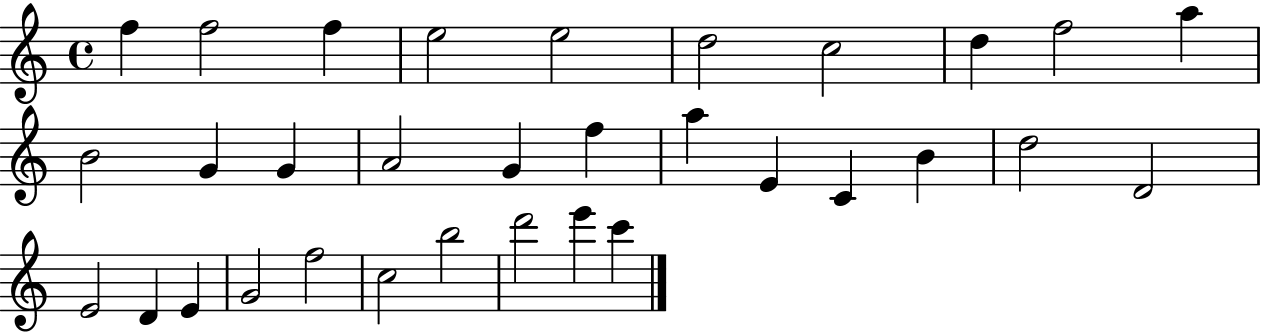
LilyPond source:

{
  \clef treble
  \time 4/4
  \defaultTimeSignature
  \key c \major
  f''4 f''2 f''4 | e''2 e''2 | d''2 c''2 | d''4 f''2 a''4 | \break b'2 g'4 g'4 | a'2 g'4 f''4 | a''4 e'4 c'4 b'4 | d''2 d'2 | \break e'2 d'4 e'4 | g'2 f''2 | c''2 b''2 | d'''2 e'''4 c'''4 | \break \bar "|."
}